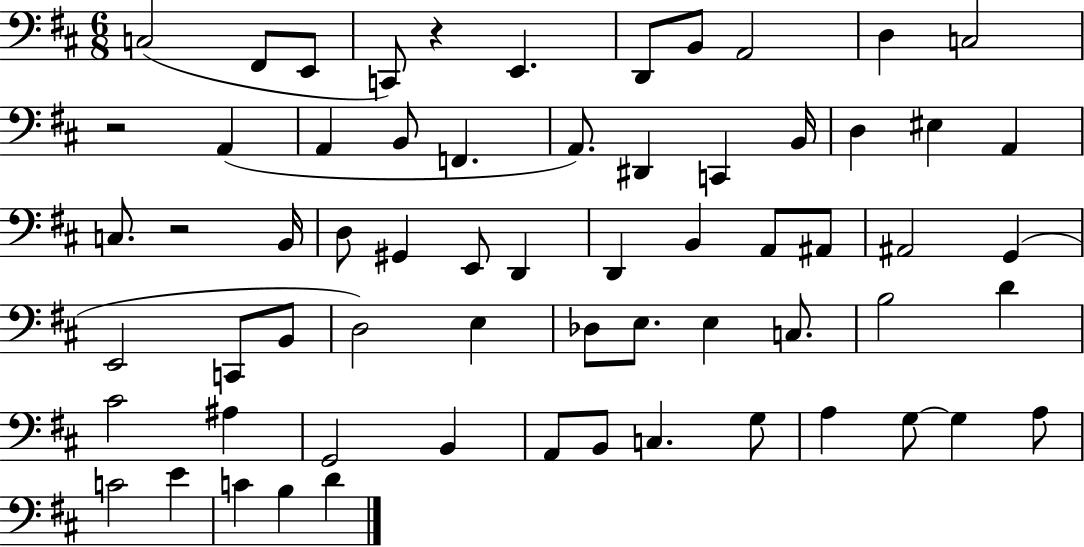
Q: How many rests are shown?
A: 3